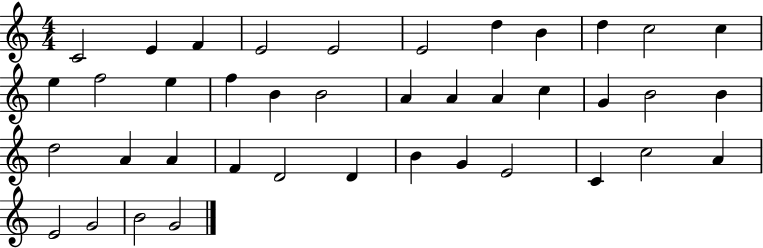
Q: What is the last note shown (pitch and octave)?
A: G4